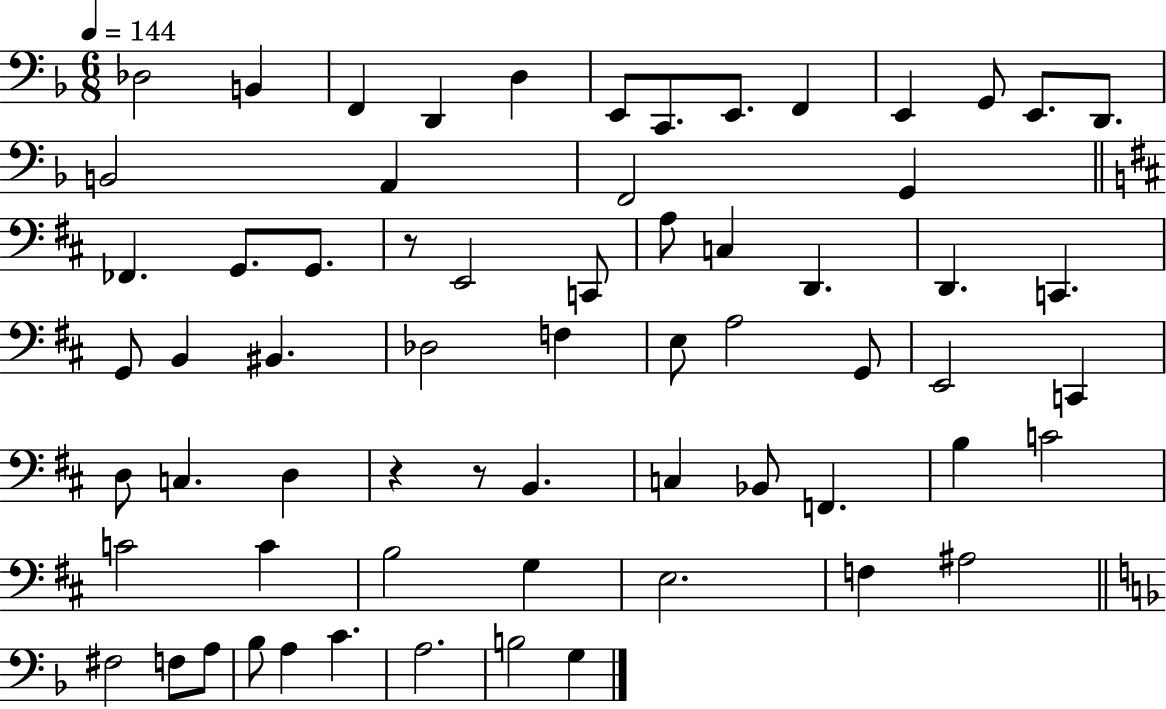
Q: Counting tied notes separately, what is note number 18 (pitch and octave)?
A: Fb2